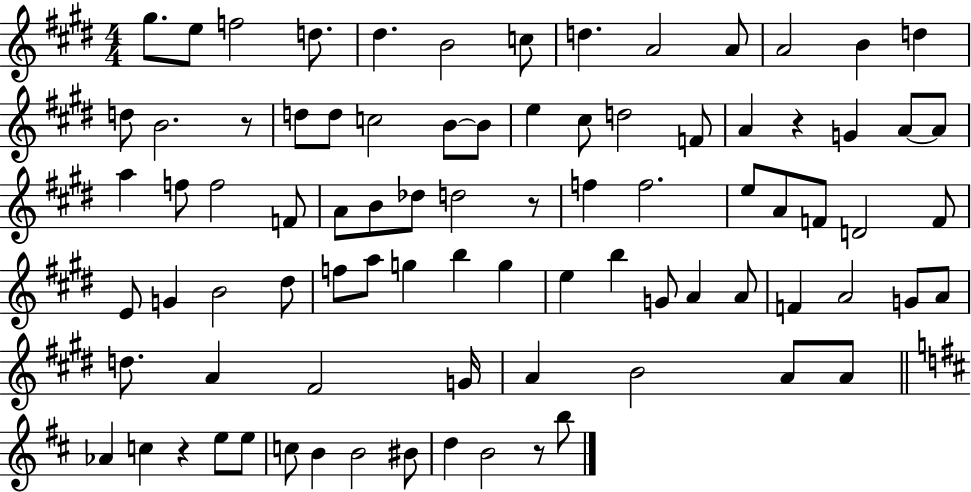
{
  \clef treble
  \numericTimeSignature
  \time 4/4
  \key e \major
  gis''8. e''8 f''2 d''8. | dis''4. b'2 c''8 | d''4. a'2 a'8 | a'2 b'4 d''4 | \break d''8 b'2. r8 | d''8 d''8 c''2 b'8~ b'8 | e''4 cis''8 d''2 f'8 | a'4 r4 g'4 a'8~ a'8 | \break a''4 f''8 f''2 f'8 | a'8 b'8 des''8 d''2 r8 | f''4 f''2. | e''8 a'8 f'8 d'2 f'8 | \break e'8 g'4 b'2 dis''8 | f''8 a''8 g''4 b''4 g''4 | e''4 b''4 g'8 a'4 a'8 | f'4 a'2 g'8 a'8 | \break d''8. a'4 fis'2 g'16 | a'4 b'2 a'8 a'8 | \bar "||" \break \key d \major aes'4 c''4 r4 e''8 e''8 | c''8 b'4 b'2 bis'8 | d''4 b'2 r8 b''8 | \bar "|."
}